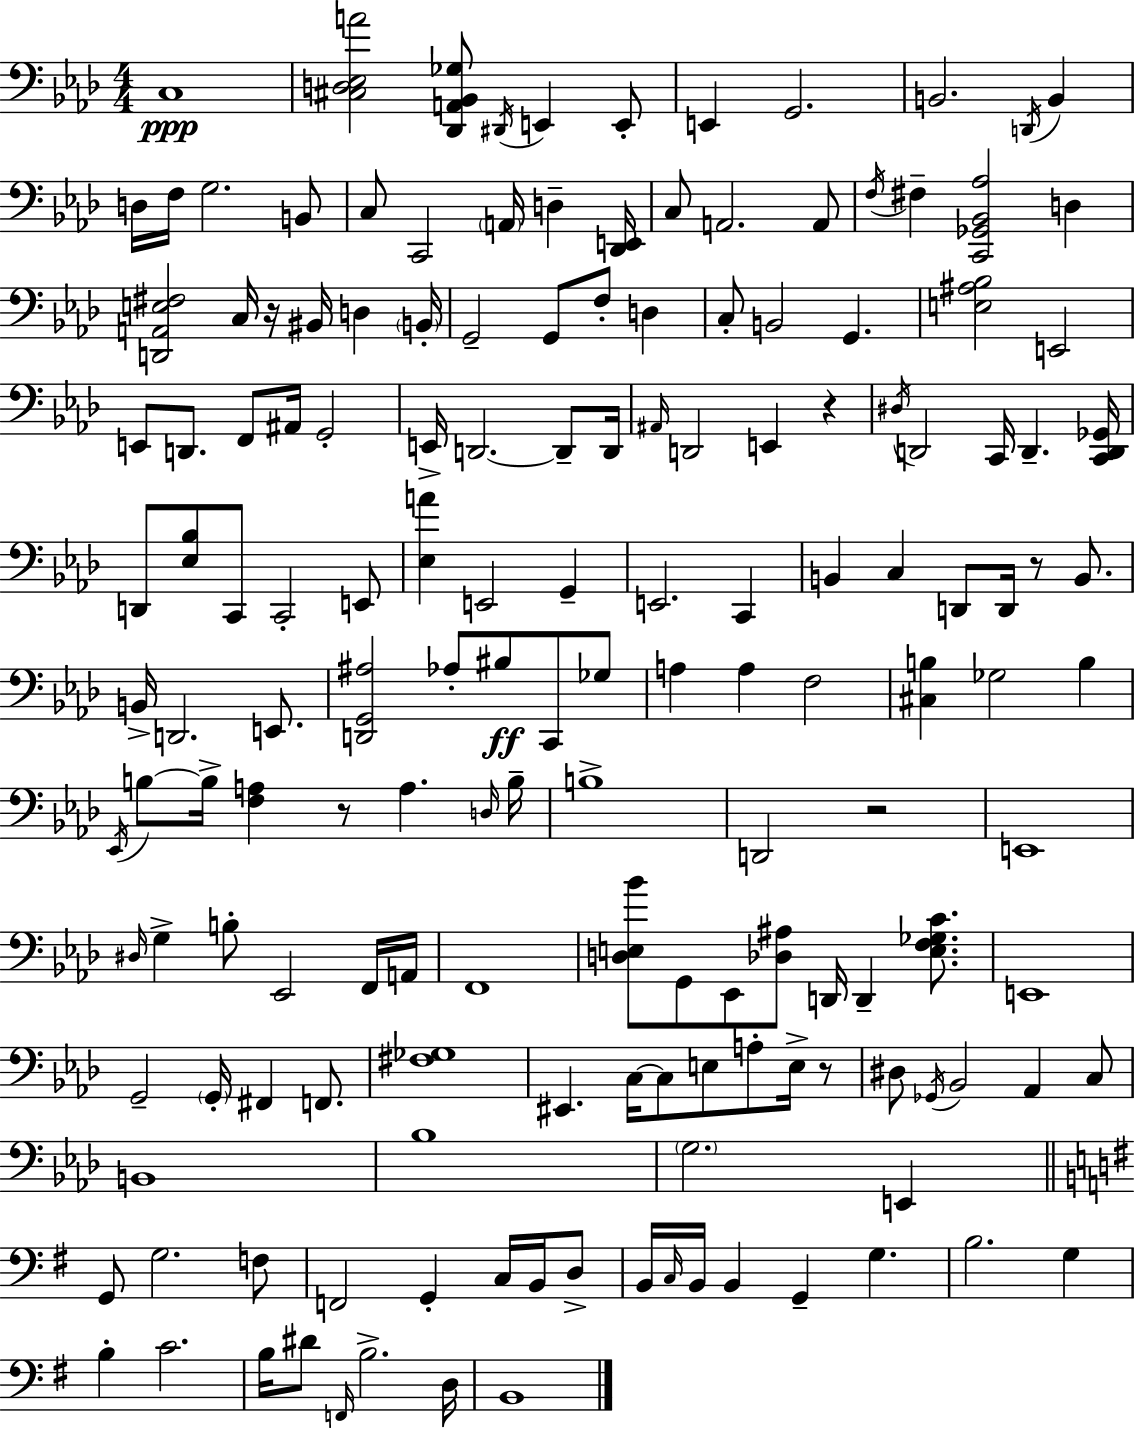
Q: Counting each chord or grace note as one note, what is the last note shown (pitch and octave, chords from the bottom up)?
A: B2